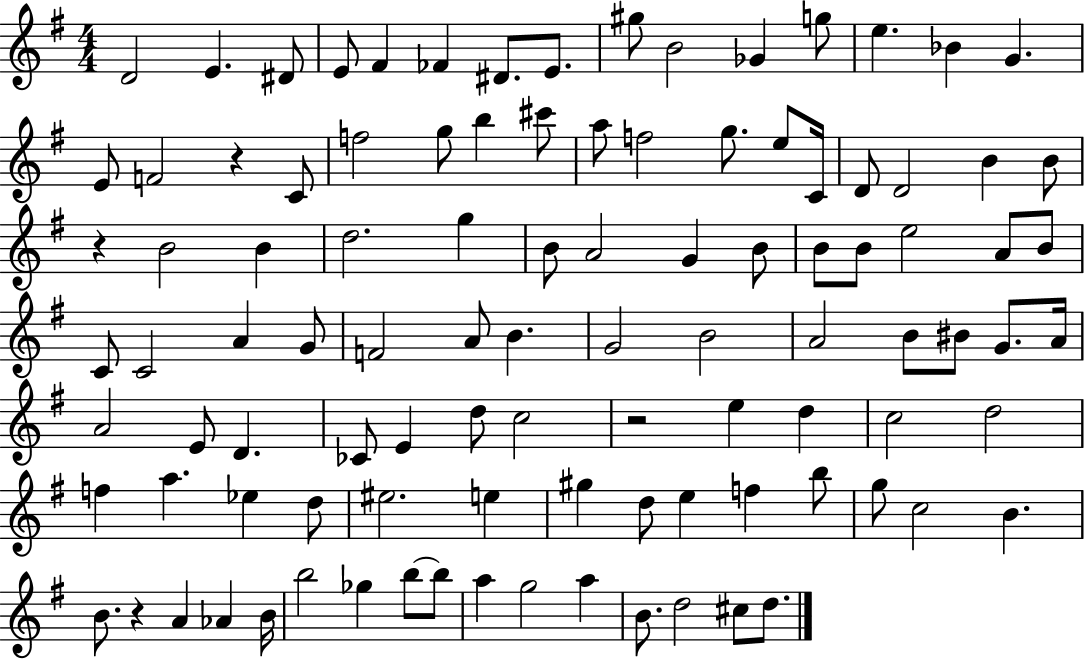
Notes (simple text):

D4/h E4/q. D#4/e E4/e F#4/q Fb4/q D#4/e. E4/e. G#5/e B4/h Gb4/q G5/e E5/q. Bb4/q G4/q. E4/e F4/h R/q C4/e F5/h G5/e B5/q C#6/e A5/e F5/h G5/e. E5/e C4/s D4/e D4/h B4/q B4/e R/q B4/h B4/q D5/h. G5/q B4/e A4/h G4/q B4/e B4/e B4/e E5/h A4/e B4/e C4/e C4/h A4/q G4/e F4/h A4/e B4/q. G4/h B4/h A4/h B4/e B#4/e G4/e. A4/s A4/h E4/e D4/q. Cb4/e E4/q D5/e C5/h R/h E5/q D5/q C5/h D5/h F5/q A5/q. Eb5/q D5/e E#5/h. E5/q G#5/q D5/e E5/q F5/q B5/e G5/e C5/h B4/q. B4/e. R/q A4/q Ab4/q B4/s B5/h Gb5/q B5/e B5/e A5/q G5/h A5/q B4/e. D5/h C#5/e D5/e.